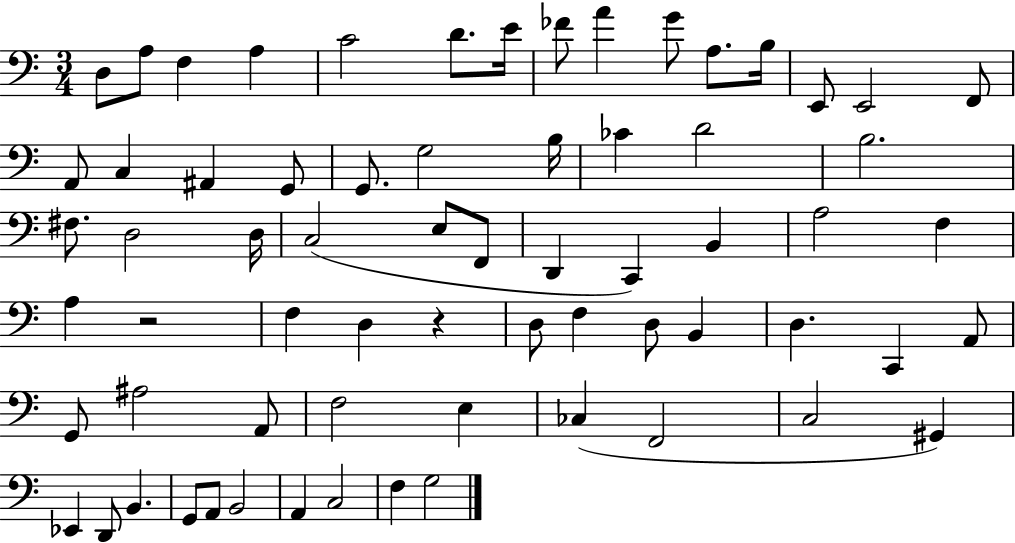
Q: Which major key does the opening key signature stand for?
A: C major